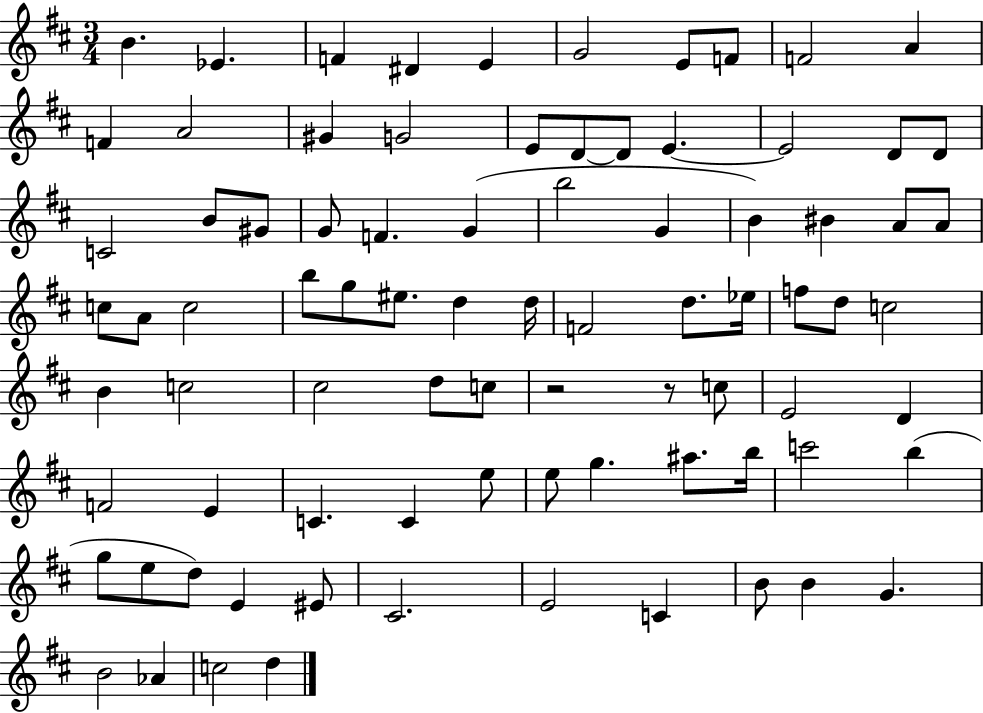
B4/q. Eb4/q. F4/q D#4/q E4/q G4/h E4/e F4/e F4/h A4/q F4/q A4/h G#4/q G4/h E4/e D4/e D4/e E4/q. E4/h D4/e D4/e C4/h B4/e G#4/e G4/e F4/q. G4/q B5/h G4/q B4/q B#4/q A4/e A4/e C5/e A4/e C5/h B5/e G5/e E#5/e. D5/q D5/s F4/h D5/e. Eb5/s F5/e D5/e C5/h B4/q C5/h C#5/h D5/e C5/e R/h R/e C5/e E4/h D4/q F4/h E4/q C4/q. C4/q E5/e E5/e G5/q. A#5/e. B5/s C6/h B5/q G5/e E5/e D5/e E4/q E#4/e C#4/h. E4/h C4/q B4/e B4/q G4/q. B4/h Ab4/q C5/h D5/q